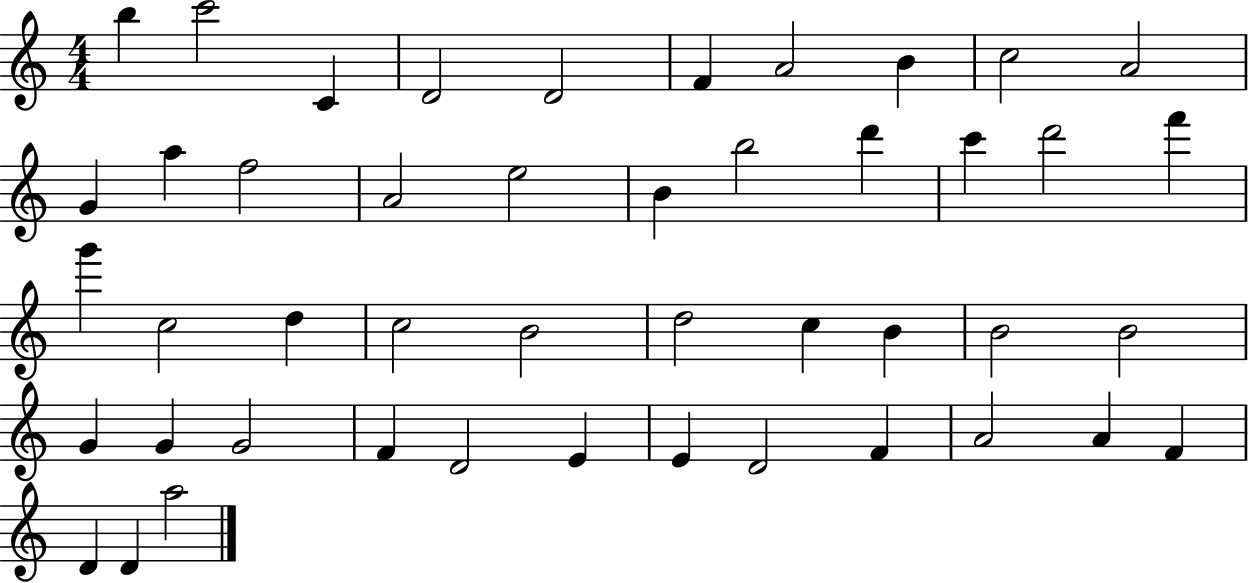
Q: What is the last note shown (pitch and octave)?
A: A5